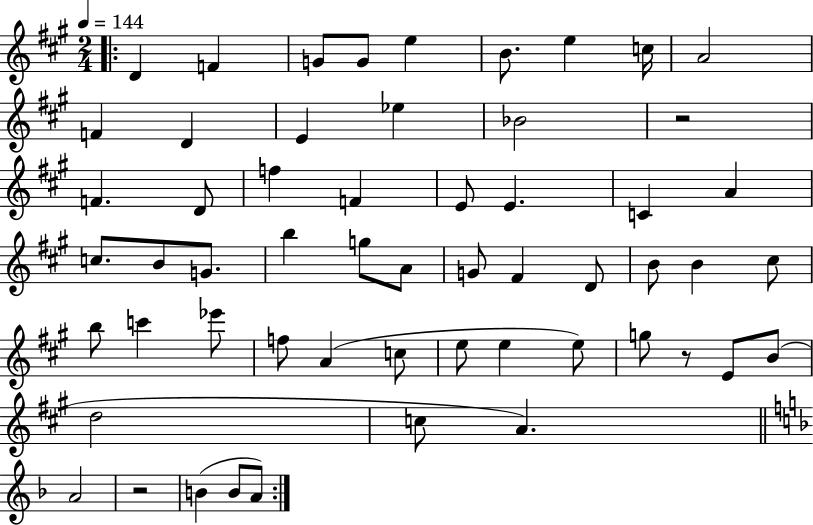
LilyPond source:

{
  \clef treble
  \numericTimeSignature
  \time 2/4
  \key a \major
  \tempo 4 = 144
  \repeat volta 2 { \bar ".|:" d'4 f'4 | g'8 g'8 e''4 | b'8. e''4 c''16 | a'2 | \break f'4 d'4 | e'4 ees''4 | bes'2 | r2 | \break f'4. d'8 | f''4 f'4 | e'8 e'4. | c'4 a'4 | \break c''8. b'8 g'8. | b''4 g''8 a'8 | g'8 fis'4 d'8 | b'8 b'4 cis''8 | \break b''8 c'''4 ees'''8 | f''8 a'4( c''8 | e''8 e''4 e''8) | g''8 r8 e'8 b'8( | \break d''2 | c''8 a'4.) | \bar "||" \break \key f \major a'2 | r2 | b'4( b'8 a'8) | }
}